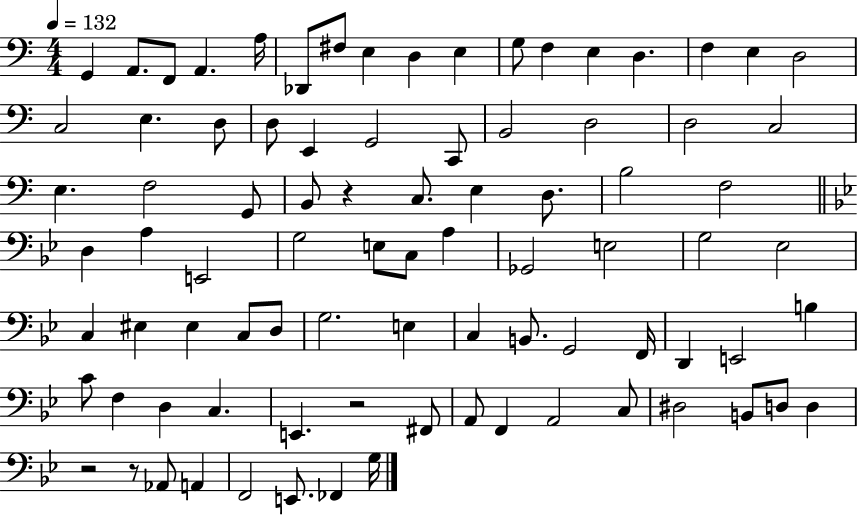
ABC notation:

X:1
T:
M:4/4
L:1/8
Q:1/4=132
K:C clef=bass
G,,2 A,,3/2 F,, A,,3 A,/2 | _D,, ^F, E,2 =D,2 E,2 | G, F,2 E,2 D,3 | F,2 E,2 D,4 |
C,4 E,3 D, | D, E,,2 G,,4 C,, | B,,4 D,4 | D,4 C,4 |
E,3 F,4 G,, | B,, z2 C,3/2 E,2 D,3/2 | B,4 F,4 ||
K:Gm clef=bass
D,2 A,2 =E,,4 | G,4 =E, C, A,2 | _G,,4 =E,4 | G,4 E,4 |
C,2 ^E,2 ^E,2 C, D, | G,6 =E,2 | C,2 =B,,3/2 G,,4 F,,/2 | D,,2 =E,,4 =B,2 |
C F,2 D,2 C,3 | =E,,3 z4 ^F,, | A,, F,,2 A,,4 C, | ^D,4 =B,, =D, =D,2 |
z4 z _A,, =A,,2 | F,,4 =E,,3/2 _F,,2 G,/2 |]